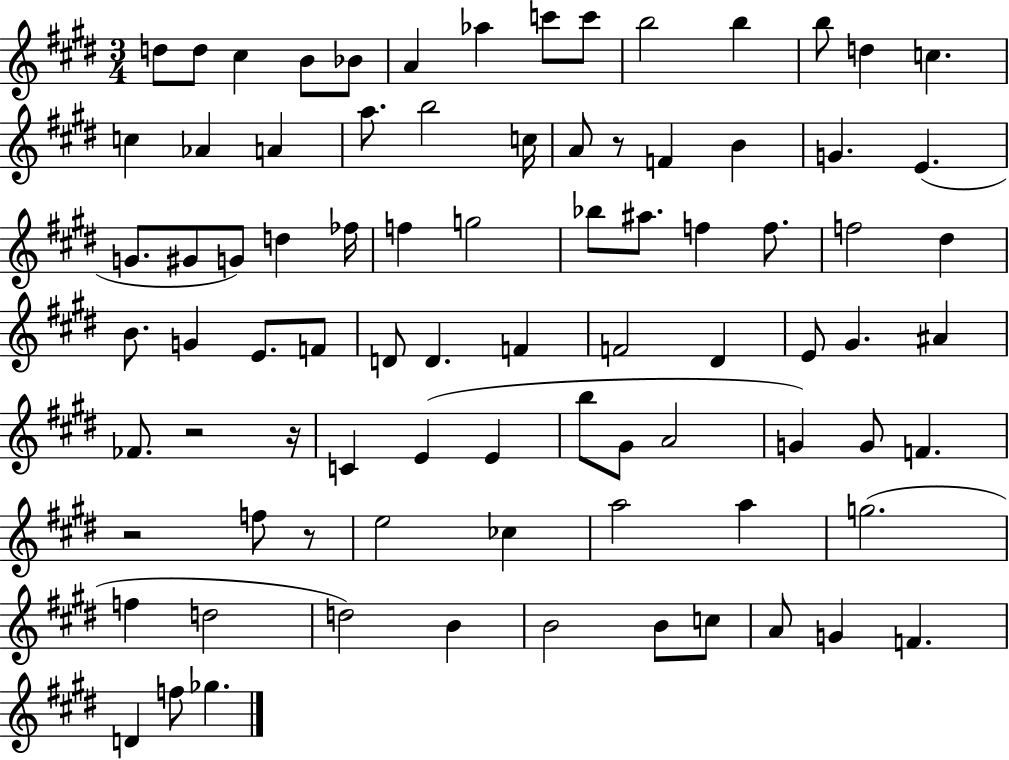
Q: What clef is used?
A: treble